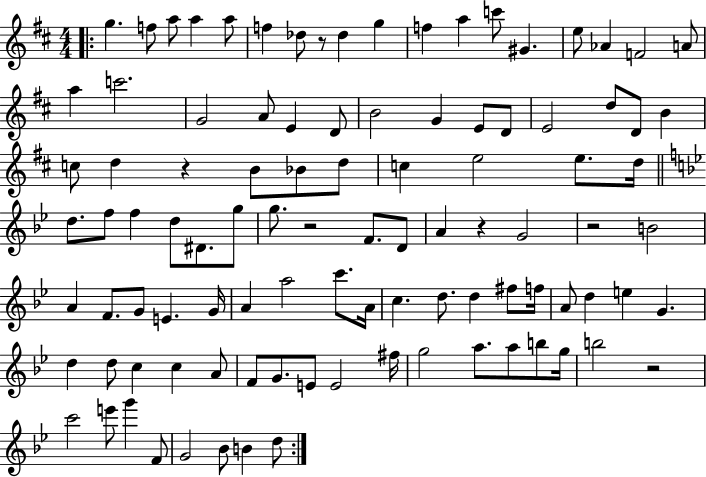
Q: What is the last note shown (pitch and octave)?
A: D5